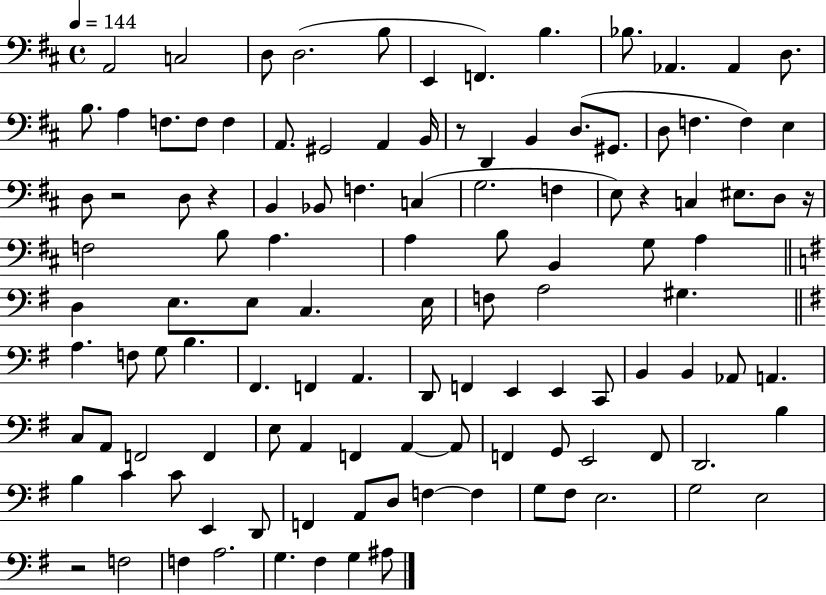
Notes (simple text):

A2/h C3/h D3/e D3/h. B3/e E2/q F2/q. B3/q. Bb3/e. Ab2/q. Ab2/q D3/e. B3/e. A3/q F3/e. F3/e F3/q A2/e. G#2/h A2/q B2/s R/e D2/q B2/q D3/e. G#2/e. D3/e F3/q. F3/q E3/q D3/e R/h D3/e R/q B2/q Bb2/e F3/q. C3/q G3/h. F3/q E3/e R/q C3/q E#3/e. D3/e R/s F3/h B3/e A3/q. A3/q B3/e B2/q G3/e A3/q D3/q E3/e. E3/e C3/q. E3/s F3/e A3/h G#3/q. A3/q. F3/e G3/e B3/q. F#2/q. F2/q A2/q. D2/e F2/q E2/q E2/q C2/e B2/q B2/q Ab2/e A2/q. C3/e A2/e F2/h F2/q E3/e A2/q F2/q A2/q A2/e F2/q G2/e E2/h F2/e D2/h. B3/q B3/q C4/q C4/e E2/q D2/e F2/q A2/e D3/e F3/q F3/q G3/e F#3/e E3/h. G3/h E3/h R/h F3/h F3/q A3/h. G3/q. F#3/q G3/q A#3/e